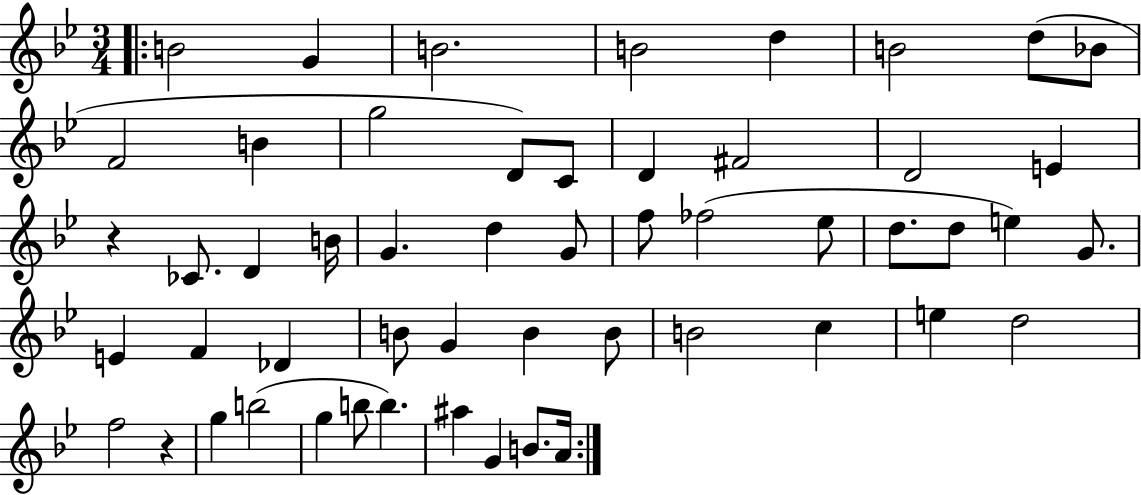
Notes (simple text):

B4/h G4/q B4/h. B4/h D5/q B4/h D5/e Bb4/e F4/h B4/q G5/h D4/e C4/e D4/q F#4/h D4/h E4/q R/q Cb4/e. D4/q B4/s G4/q. D5/q G4/e F5/e Fb5/h Eb5/e D5/e. D5/e E5/q G4/e. E4/q F4/q Db4/q B4/e G4/q B4/q B4/e B4/h C5/q E5/q D5/h F5/h R/q G5/q B5/h G5/q B5/e B5/q. A#5/q G4/q B4/e. A4/s